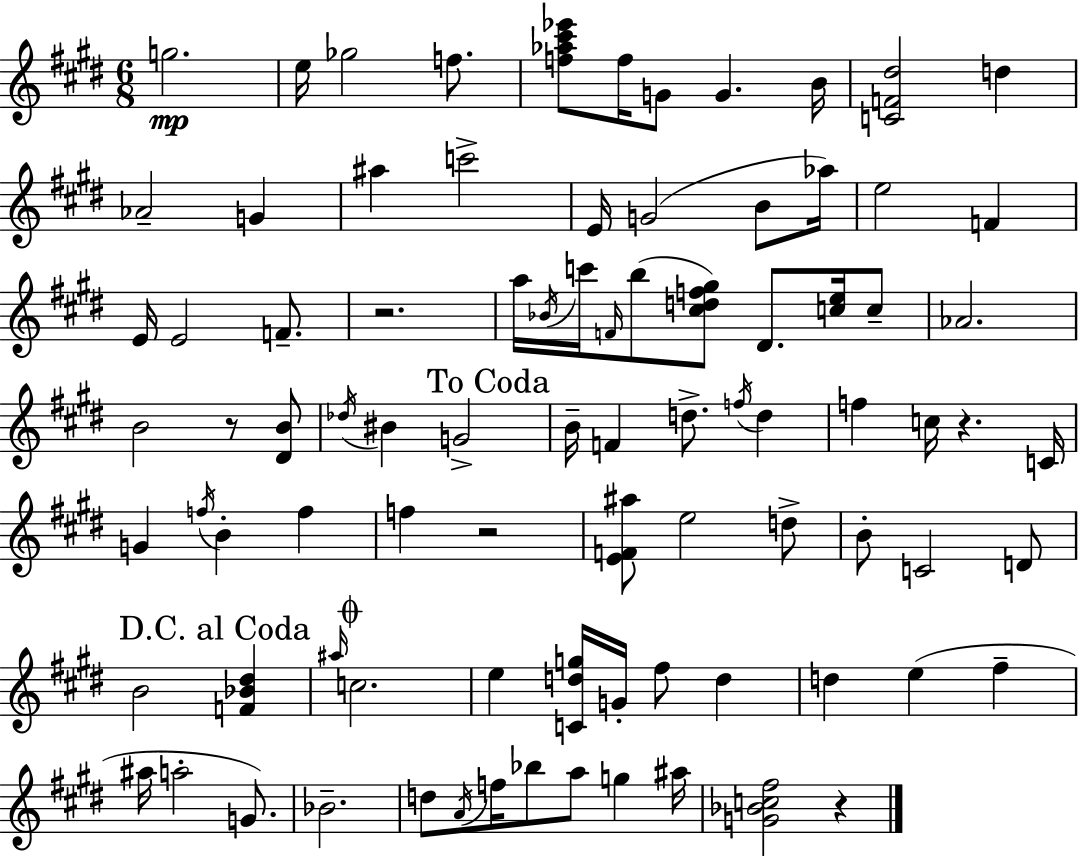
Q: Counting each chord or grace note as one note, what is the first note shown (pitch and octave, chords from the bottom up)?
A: G5